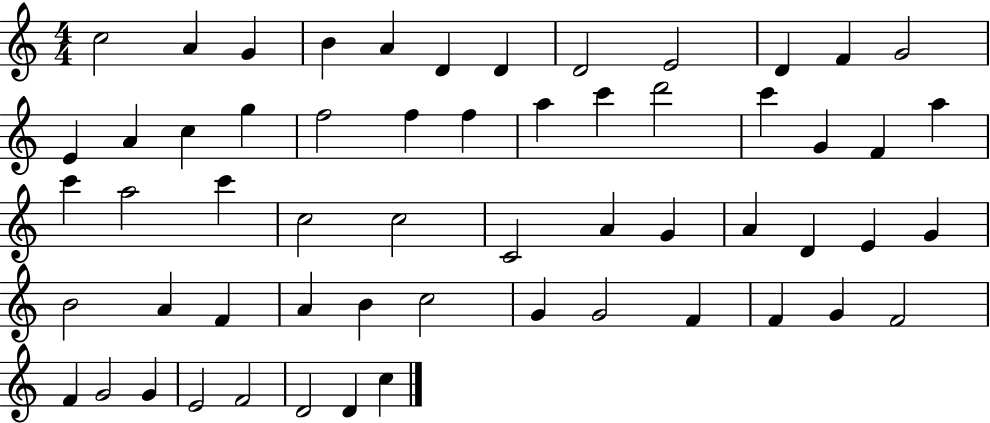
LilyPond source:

{
  \clef treble
  \numericTimeSignature
  \time 4/4
  \key c \major
  c''2 a'4 g'4 | b'4 a'4 d'4 d'4 | d'2 e'2 | d'4 f'4 g'2 | \break e'4 a'4 c''4 g''4 | f''2 f''4 f''4 | a''4 c'''4 d'''2 | c'''4 g'4 f'4 a''4 | \break c'''4 a''2 c'''4 | c''2 c''2 | c'2 a'4 g'4 | a'4 d'4 e'4 g'4 | \break b'2 a'4 f'4 | a'4 b'4 c''2 | g'4 g'2 f'4 | f'4 g'4 f'2 | \break f'4 g'2 g'4 | e'2 f'2 | d'2 d'4 c''4 | \bar "|."
}